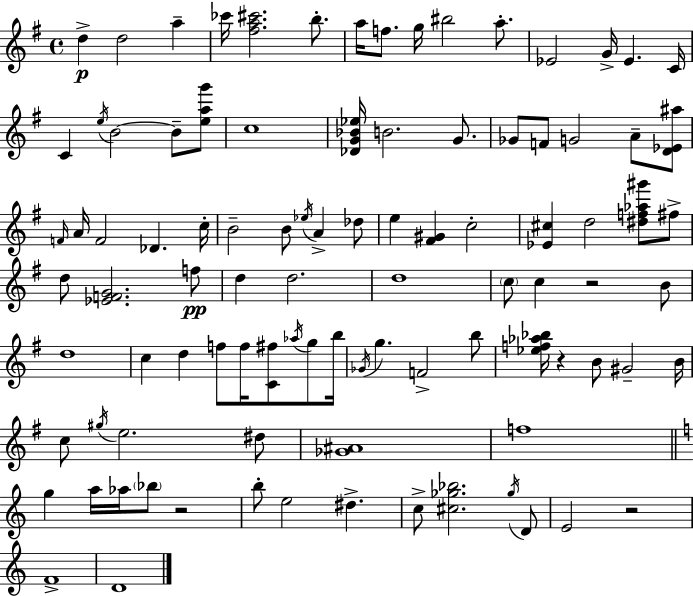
D5/q D5/h A5/q Cb6/s [F#5,A5,C#6]/h. B5/e. A5/s F5/e. G5/s B#5/h A5/e. Eb4/h G4/s Eb4/q. C4/s C4/q {E5/s} B4/h B4/e [E5,A5,G6]/e C5/w [Db4,G4,Bb4,Eb5]/s B4/h. G4/e. Gb4/e F4/e G4/h A4/e [D4,Eb4,A#5]/e {F4/s} A4/s F4/h Db4/q. C5/s B4/h B4/e {Eb5/s} A4/q Db5/e E5/q [F#4,G#4]/q C5/h [Eb4,C#5]/q D5/h [D#5,F5,Ab5,G#6]/e F#5/e D5/e [Eb4,F4,G4]/h. F5/e D5/q D5/h. D5/w C5/e C5/q R/h B4/e D5/w C5/q D5/q F5/e F5/s [C4,F#5]/e {Ab5/s} G5/e B5/s {Gb4/s} G5/q. F4/h B5/e [Eb5,F5,Ab5,Bb5]/s R/q B4/e G#4/h B4/s C5/e {G#5/s} E5/h. D#5/e [Gb4,A#4]/w F5/w G5/q A5/s Ab5/s Bb5/e R/h B5/e E5/h D#5/q. C5/e [C#5,Gb5,Bb5]/h. {Gb5/s} D4/e E4/h R/h F4/w D4/w